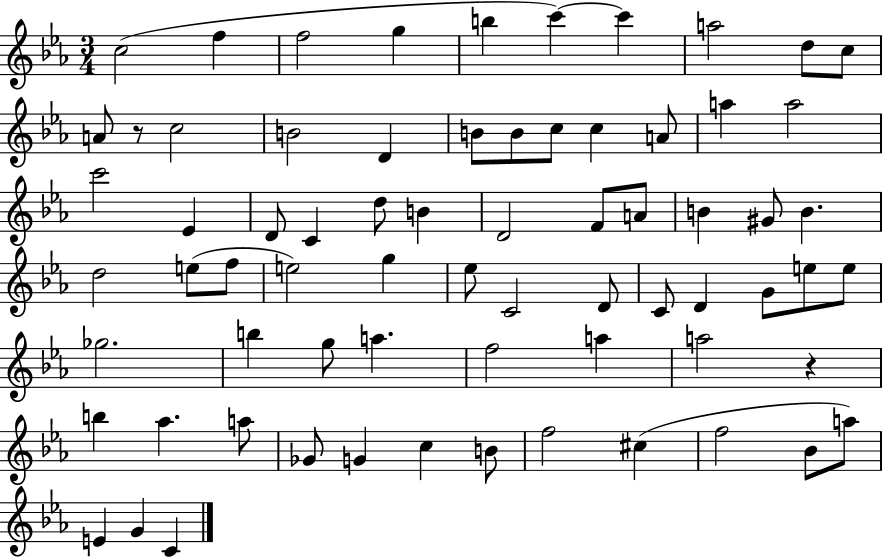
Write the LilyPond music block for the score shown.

{
  \clef treble
  \numericTimeSignature
  \time 3/4
  \key ees \major
  c''2( f''4 | f''2 g''4 | b''4 c'''4~) c'''4 | a''2 d''8 c''8 | \break a'8 r8 c''2 | b'2 d'4 | b'8 b'8 c''8 c''4 a'8 | a''4 a''2 | \break c'''2 ees'4 | d'8 c'4 d''8 b'4 | d'2 f'8 a'8 | b'4 gis'8 b'4. | \break d''2 e''8( f''8 | e''2) g''4 | ees''8 c'2 d'8 | c'8 d'4 g'8 e''8 e''8 | \break ges''2. | b''4 g''8 a''4. | f''2 a''4 | a''2 r4 | \break b''4 aes''4. a''8 | ges'8 g'4 c''4 b'8 | f''2 cis''4( | f''2 bes'8 a''8) | \break e'4 g'4 c'4 | \bar "|."
}